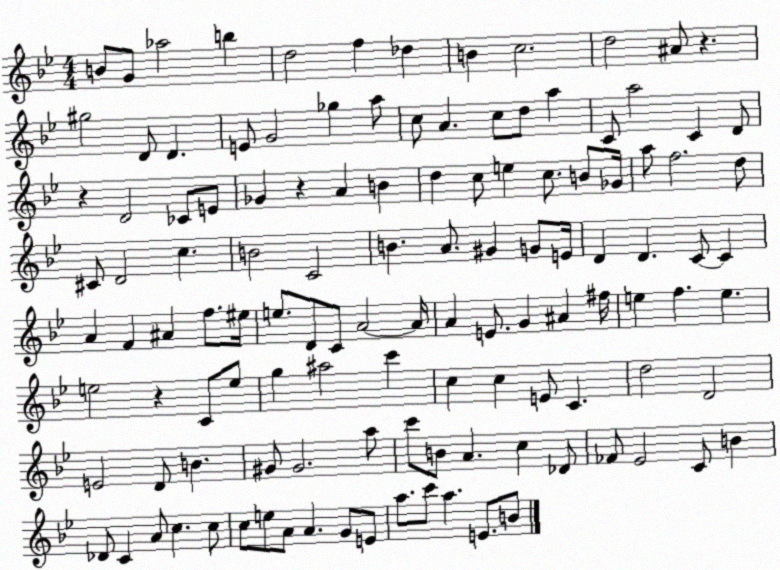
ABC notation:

X:1
T:
M:4/4
L:1/8
K:Bb
=B G _a4 =b2 | d4 f2 _d2 | =B2 c6 | d4 ^A z3 |
^g4 D D3 | =E G4 _g2 a | c A3 c d a2 | C a4 C2 D |
z2 D4 _C =E | _G2 z2 A2 =B2 | d2 c =e2 c3/2 =B _G/2 | a f6 d |
^C D4 =c3 | =B4 C4 | =B3 A3/2 ^G2 =G =E/2 | D2 D3 C- C2 |
A2 F2 ^A2 f3/2 ^e/2 | =e3/2 D C A4- A/2 | A2 =E3/2 G2 ^A2 ^f/2 | =e2 f3 =e3 |
=e4 z2 C =e | g2 ^a4 c'2 | c2 c2 =E C3 | d4 D4 |
=E4 D =B3 | ^G ^G6 a | c' =B A3 c2 _D | _F E4 C =B2 |
_D C2 A c3 c | c =e A A3 G =E | a3/2 c' a3 =E3/2 =B |]